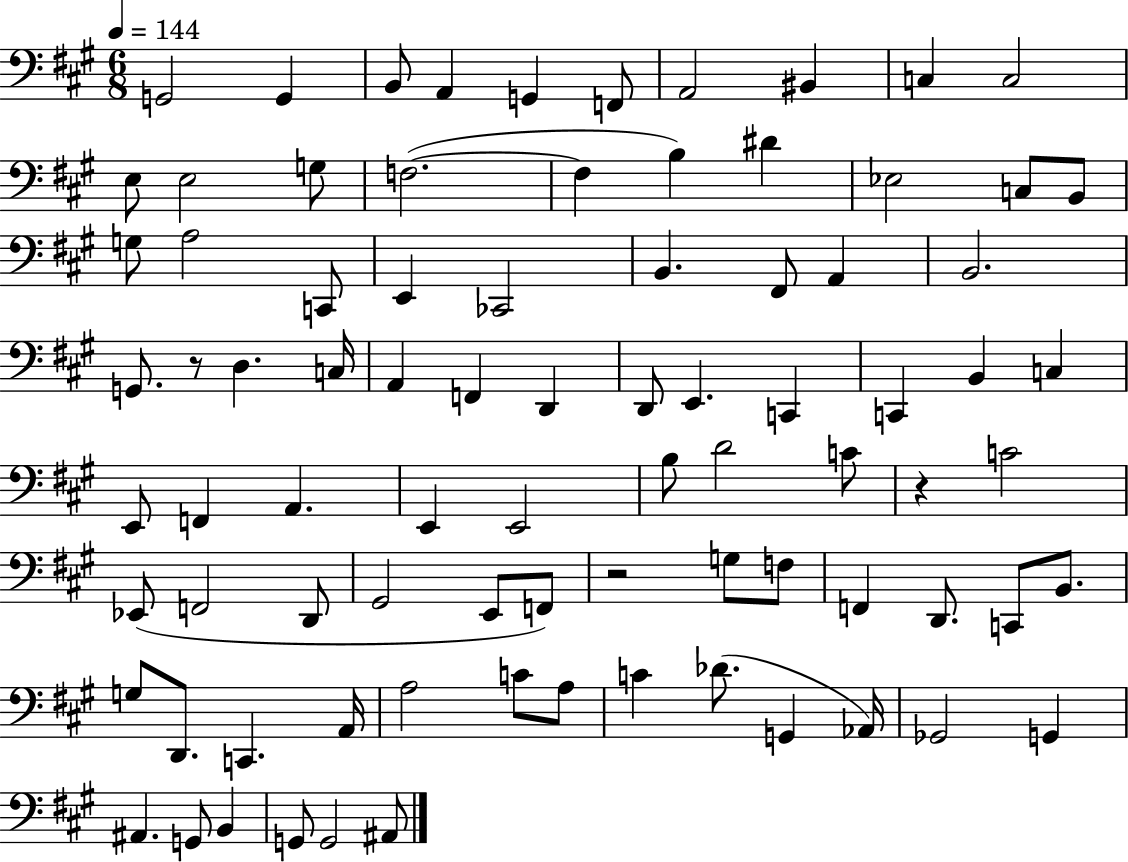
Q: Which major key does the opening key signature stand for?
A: A major